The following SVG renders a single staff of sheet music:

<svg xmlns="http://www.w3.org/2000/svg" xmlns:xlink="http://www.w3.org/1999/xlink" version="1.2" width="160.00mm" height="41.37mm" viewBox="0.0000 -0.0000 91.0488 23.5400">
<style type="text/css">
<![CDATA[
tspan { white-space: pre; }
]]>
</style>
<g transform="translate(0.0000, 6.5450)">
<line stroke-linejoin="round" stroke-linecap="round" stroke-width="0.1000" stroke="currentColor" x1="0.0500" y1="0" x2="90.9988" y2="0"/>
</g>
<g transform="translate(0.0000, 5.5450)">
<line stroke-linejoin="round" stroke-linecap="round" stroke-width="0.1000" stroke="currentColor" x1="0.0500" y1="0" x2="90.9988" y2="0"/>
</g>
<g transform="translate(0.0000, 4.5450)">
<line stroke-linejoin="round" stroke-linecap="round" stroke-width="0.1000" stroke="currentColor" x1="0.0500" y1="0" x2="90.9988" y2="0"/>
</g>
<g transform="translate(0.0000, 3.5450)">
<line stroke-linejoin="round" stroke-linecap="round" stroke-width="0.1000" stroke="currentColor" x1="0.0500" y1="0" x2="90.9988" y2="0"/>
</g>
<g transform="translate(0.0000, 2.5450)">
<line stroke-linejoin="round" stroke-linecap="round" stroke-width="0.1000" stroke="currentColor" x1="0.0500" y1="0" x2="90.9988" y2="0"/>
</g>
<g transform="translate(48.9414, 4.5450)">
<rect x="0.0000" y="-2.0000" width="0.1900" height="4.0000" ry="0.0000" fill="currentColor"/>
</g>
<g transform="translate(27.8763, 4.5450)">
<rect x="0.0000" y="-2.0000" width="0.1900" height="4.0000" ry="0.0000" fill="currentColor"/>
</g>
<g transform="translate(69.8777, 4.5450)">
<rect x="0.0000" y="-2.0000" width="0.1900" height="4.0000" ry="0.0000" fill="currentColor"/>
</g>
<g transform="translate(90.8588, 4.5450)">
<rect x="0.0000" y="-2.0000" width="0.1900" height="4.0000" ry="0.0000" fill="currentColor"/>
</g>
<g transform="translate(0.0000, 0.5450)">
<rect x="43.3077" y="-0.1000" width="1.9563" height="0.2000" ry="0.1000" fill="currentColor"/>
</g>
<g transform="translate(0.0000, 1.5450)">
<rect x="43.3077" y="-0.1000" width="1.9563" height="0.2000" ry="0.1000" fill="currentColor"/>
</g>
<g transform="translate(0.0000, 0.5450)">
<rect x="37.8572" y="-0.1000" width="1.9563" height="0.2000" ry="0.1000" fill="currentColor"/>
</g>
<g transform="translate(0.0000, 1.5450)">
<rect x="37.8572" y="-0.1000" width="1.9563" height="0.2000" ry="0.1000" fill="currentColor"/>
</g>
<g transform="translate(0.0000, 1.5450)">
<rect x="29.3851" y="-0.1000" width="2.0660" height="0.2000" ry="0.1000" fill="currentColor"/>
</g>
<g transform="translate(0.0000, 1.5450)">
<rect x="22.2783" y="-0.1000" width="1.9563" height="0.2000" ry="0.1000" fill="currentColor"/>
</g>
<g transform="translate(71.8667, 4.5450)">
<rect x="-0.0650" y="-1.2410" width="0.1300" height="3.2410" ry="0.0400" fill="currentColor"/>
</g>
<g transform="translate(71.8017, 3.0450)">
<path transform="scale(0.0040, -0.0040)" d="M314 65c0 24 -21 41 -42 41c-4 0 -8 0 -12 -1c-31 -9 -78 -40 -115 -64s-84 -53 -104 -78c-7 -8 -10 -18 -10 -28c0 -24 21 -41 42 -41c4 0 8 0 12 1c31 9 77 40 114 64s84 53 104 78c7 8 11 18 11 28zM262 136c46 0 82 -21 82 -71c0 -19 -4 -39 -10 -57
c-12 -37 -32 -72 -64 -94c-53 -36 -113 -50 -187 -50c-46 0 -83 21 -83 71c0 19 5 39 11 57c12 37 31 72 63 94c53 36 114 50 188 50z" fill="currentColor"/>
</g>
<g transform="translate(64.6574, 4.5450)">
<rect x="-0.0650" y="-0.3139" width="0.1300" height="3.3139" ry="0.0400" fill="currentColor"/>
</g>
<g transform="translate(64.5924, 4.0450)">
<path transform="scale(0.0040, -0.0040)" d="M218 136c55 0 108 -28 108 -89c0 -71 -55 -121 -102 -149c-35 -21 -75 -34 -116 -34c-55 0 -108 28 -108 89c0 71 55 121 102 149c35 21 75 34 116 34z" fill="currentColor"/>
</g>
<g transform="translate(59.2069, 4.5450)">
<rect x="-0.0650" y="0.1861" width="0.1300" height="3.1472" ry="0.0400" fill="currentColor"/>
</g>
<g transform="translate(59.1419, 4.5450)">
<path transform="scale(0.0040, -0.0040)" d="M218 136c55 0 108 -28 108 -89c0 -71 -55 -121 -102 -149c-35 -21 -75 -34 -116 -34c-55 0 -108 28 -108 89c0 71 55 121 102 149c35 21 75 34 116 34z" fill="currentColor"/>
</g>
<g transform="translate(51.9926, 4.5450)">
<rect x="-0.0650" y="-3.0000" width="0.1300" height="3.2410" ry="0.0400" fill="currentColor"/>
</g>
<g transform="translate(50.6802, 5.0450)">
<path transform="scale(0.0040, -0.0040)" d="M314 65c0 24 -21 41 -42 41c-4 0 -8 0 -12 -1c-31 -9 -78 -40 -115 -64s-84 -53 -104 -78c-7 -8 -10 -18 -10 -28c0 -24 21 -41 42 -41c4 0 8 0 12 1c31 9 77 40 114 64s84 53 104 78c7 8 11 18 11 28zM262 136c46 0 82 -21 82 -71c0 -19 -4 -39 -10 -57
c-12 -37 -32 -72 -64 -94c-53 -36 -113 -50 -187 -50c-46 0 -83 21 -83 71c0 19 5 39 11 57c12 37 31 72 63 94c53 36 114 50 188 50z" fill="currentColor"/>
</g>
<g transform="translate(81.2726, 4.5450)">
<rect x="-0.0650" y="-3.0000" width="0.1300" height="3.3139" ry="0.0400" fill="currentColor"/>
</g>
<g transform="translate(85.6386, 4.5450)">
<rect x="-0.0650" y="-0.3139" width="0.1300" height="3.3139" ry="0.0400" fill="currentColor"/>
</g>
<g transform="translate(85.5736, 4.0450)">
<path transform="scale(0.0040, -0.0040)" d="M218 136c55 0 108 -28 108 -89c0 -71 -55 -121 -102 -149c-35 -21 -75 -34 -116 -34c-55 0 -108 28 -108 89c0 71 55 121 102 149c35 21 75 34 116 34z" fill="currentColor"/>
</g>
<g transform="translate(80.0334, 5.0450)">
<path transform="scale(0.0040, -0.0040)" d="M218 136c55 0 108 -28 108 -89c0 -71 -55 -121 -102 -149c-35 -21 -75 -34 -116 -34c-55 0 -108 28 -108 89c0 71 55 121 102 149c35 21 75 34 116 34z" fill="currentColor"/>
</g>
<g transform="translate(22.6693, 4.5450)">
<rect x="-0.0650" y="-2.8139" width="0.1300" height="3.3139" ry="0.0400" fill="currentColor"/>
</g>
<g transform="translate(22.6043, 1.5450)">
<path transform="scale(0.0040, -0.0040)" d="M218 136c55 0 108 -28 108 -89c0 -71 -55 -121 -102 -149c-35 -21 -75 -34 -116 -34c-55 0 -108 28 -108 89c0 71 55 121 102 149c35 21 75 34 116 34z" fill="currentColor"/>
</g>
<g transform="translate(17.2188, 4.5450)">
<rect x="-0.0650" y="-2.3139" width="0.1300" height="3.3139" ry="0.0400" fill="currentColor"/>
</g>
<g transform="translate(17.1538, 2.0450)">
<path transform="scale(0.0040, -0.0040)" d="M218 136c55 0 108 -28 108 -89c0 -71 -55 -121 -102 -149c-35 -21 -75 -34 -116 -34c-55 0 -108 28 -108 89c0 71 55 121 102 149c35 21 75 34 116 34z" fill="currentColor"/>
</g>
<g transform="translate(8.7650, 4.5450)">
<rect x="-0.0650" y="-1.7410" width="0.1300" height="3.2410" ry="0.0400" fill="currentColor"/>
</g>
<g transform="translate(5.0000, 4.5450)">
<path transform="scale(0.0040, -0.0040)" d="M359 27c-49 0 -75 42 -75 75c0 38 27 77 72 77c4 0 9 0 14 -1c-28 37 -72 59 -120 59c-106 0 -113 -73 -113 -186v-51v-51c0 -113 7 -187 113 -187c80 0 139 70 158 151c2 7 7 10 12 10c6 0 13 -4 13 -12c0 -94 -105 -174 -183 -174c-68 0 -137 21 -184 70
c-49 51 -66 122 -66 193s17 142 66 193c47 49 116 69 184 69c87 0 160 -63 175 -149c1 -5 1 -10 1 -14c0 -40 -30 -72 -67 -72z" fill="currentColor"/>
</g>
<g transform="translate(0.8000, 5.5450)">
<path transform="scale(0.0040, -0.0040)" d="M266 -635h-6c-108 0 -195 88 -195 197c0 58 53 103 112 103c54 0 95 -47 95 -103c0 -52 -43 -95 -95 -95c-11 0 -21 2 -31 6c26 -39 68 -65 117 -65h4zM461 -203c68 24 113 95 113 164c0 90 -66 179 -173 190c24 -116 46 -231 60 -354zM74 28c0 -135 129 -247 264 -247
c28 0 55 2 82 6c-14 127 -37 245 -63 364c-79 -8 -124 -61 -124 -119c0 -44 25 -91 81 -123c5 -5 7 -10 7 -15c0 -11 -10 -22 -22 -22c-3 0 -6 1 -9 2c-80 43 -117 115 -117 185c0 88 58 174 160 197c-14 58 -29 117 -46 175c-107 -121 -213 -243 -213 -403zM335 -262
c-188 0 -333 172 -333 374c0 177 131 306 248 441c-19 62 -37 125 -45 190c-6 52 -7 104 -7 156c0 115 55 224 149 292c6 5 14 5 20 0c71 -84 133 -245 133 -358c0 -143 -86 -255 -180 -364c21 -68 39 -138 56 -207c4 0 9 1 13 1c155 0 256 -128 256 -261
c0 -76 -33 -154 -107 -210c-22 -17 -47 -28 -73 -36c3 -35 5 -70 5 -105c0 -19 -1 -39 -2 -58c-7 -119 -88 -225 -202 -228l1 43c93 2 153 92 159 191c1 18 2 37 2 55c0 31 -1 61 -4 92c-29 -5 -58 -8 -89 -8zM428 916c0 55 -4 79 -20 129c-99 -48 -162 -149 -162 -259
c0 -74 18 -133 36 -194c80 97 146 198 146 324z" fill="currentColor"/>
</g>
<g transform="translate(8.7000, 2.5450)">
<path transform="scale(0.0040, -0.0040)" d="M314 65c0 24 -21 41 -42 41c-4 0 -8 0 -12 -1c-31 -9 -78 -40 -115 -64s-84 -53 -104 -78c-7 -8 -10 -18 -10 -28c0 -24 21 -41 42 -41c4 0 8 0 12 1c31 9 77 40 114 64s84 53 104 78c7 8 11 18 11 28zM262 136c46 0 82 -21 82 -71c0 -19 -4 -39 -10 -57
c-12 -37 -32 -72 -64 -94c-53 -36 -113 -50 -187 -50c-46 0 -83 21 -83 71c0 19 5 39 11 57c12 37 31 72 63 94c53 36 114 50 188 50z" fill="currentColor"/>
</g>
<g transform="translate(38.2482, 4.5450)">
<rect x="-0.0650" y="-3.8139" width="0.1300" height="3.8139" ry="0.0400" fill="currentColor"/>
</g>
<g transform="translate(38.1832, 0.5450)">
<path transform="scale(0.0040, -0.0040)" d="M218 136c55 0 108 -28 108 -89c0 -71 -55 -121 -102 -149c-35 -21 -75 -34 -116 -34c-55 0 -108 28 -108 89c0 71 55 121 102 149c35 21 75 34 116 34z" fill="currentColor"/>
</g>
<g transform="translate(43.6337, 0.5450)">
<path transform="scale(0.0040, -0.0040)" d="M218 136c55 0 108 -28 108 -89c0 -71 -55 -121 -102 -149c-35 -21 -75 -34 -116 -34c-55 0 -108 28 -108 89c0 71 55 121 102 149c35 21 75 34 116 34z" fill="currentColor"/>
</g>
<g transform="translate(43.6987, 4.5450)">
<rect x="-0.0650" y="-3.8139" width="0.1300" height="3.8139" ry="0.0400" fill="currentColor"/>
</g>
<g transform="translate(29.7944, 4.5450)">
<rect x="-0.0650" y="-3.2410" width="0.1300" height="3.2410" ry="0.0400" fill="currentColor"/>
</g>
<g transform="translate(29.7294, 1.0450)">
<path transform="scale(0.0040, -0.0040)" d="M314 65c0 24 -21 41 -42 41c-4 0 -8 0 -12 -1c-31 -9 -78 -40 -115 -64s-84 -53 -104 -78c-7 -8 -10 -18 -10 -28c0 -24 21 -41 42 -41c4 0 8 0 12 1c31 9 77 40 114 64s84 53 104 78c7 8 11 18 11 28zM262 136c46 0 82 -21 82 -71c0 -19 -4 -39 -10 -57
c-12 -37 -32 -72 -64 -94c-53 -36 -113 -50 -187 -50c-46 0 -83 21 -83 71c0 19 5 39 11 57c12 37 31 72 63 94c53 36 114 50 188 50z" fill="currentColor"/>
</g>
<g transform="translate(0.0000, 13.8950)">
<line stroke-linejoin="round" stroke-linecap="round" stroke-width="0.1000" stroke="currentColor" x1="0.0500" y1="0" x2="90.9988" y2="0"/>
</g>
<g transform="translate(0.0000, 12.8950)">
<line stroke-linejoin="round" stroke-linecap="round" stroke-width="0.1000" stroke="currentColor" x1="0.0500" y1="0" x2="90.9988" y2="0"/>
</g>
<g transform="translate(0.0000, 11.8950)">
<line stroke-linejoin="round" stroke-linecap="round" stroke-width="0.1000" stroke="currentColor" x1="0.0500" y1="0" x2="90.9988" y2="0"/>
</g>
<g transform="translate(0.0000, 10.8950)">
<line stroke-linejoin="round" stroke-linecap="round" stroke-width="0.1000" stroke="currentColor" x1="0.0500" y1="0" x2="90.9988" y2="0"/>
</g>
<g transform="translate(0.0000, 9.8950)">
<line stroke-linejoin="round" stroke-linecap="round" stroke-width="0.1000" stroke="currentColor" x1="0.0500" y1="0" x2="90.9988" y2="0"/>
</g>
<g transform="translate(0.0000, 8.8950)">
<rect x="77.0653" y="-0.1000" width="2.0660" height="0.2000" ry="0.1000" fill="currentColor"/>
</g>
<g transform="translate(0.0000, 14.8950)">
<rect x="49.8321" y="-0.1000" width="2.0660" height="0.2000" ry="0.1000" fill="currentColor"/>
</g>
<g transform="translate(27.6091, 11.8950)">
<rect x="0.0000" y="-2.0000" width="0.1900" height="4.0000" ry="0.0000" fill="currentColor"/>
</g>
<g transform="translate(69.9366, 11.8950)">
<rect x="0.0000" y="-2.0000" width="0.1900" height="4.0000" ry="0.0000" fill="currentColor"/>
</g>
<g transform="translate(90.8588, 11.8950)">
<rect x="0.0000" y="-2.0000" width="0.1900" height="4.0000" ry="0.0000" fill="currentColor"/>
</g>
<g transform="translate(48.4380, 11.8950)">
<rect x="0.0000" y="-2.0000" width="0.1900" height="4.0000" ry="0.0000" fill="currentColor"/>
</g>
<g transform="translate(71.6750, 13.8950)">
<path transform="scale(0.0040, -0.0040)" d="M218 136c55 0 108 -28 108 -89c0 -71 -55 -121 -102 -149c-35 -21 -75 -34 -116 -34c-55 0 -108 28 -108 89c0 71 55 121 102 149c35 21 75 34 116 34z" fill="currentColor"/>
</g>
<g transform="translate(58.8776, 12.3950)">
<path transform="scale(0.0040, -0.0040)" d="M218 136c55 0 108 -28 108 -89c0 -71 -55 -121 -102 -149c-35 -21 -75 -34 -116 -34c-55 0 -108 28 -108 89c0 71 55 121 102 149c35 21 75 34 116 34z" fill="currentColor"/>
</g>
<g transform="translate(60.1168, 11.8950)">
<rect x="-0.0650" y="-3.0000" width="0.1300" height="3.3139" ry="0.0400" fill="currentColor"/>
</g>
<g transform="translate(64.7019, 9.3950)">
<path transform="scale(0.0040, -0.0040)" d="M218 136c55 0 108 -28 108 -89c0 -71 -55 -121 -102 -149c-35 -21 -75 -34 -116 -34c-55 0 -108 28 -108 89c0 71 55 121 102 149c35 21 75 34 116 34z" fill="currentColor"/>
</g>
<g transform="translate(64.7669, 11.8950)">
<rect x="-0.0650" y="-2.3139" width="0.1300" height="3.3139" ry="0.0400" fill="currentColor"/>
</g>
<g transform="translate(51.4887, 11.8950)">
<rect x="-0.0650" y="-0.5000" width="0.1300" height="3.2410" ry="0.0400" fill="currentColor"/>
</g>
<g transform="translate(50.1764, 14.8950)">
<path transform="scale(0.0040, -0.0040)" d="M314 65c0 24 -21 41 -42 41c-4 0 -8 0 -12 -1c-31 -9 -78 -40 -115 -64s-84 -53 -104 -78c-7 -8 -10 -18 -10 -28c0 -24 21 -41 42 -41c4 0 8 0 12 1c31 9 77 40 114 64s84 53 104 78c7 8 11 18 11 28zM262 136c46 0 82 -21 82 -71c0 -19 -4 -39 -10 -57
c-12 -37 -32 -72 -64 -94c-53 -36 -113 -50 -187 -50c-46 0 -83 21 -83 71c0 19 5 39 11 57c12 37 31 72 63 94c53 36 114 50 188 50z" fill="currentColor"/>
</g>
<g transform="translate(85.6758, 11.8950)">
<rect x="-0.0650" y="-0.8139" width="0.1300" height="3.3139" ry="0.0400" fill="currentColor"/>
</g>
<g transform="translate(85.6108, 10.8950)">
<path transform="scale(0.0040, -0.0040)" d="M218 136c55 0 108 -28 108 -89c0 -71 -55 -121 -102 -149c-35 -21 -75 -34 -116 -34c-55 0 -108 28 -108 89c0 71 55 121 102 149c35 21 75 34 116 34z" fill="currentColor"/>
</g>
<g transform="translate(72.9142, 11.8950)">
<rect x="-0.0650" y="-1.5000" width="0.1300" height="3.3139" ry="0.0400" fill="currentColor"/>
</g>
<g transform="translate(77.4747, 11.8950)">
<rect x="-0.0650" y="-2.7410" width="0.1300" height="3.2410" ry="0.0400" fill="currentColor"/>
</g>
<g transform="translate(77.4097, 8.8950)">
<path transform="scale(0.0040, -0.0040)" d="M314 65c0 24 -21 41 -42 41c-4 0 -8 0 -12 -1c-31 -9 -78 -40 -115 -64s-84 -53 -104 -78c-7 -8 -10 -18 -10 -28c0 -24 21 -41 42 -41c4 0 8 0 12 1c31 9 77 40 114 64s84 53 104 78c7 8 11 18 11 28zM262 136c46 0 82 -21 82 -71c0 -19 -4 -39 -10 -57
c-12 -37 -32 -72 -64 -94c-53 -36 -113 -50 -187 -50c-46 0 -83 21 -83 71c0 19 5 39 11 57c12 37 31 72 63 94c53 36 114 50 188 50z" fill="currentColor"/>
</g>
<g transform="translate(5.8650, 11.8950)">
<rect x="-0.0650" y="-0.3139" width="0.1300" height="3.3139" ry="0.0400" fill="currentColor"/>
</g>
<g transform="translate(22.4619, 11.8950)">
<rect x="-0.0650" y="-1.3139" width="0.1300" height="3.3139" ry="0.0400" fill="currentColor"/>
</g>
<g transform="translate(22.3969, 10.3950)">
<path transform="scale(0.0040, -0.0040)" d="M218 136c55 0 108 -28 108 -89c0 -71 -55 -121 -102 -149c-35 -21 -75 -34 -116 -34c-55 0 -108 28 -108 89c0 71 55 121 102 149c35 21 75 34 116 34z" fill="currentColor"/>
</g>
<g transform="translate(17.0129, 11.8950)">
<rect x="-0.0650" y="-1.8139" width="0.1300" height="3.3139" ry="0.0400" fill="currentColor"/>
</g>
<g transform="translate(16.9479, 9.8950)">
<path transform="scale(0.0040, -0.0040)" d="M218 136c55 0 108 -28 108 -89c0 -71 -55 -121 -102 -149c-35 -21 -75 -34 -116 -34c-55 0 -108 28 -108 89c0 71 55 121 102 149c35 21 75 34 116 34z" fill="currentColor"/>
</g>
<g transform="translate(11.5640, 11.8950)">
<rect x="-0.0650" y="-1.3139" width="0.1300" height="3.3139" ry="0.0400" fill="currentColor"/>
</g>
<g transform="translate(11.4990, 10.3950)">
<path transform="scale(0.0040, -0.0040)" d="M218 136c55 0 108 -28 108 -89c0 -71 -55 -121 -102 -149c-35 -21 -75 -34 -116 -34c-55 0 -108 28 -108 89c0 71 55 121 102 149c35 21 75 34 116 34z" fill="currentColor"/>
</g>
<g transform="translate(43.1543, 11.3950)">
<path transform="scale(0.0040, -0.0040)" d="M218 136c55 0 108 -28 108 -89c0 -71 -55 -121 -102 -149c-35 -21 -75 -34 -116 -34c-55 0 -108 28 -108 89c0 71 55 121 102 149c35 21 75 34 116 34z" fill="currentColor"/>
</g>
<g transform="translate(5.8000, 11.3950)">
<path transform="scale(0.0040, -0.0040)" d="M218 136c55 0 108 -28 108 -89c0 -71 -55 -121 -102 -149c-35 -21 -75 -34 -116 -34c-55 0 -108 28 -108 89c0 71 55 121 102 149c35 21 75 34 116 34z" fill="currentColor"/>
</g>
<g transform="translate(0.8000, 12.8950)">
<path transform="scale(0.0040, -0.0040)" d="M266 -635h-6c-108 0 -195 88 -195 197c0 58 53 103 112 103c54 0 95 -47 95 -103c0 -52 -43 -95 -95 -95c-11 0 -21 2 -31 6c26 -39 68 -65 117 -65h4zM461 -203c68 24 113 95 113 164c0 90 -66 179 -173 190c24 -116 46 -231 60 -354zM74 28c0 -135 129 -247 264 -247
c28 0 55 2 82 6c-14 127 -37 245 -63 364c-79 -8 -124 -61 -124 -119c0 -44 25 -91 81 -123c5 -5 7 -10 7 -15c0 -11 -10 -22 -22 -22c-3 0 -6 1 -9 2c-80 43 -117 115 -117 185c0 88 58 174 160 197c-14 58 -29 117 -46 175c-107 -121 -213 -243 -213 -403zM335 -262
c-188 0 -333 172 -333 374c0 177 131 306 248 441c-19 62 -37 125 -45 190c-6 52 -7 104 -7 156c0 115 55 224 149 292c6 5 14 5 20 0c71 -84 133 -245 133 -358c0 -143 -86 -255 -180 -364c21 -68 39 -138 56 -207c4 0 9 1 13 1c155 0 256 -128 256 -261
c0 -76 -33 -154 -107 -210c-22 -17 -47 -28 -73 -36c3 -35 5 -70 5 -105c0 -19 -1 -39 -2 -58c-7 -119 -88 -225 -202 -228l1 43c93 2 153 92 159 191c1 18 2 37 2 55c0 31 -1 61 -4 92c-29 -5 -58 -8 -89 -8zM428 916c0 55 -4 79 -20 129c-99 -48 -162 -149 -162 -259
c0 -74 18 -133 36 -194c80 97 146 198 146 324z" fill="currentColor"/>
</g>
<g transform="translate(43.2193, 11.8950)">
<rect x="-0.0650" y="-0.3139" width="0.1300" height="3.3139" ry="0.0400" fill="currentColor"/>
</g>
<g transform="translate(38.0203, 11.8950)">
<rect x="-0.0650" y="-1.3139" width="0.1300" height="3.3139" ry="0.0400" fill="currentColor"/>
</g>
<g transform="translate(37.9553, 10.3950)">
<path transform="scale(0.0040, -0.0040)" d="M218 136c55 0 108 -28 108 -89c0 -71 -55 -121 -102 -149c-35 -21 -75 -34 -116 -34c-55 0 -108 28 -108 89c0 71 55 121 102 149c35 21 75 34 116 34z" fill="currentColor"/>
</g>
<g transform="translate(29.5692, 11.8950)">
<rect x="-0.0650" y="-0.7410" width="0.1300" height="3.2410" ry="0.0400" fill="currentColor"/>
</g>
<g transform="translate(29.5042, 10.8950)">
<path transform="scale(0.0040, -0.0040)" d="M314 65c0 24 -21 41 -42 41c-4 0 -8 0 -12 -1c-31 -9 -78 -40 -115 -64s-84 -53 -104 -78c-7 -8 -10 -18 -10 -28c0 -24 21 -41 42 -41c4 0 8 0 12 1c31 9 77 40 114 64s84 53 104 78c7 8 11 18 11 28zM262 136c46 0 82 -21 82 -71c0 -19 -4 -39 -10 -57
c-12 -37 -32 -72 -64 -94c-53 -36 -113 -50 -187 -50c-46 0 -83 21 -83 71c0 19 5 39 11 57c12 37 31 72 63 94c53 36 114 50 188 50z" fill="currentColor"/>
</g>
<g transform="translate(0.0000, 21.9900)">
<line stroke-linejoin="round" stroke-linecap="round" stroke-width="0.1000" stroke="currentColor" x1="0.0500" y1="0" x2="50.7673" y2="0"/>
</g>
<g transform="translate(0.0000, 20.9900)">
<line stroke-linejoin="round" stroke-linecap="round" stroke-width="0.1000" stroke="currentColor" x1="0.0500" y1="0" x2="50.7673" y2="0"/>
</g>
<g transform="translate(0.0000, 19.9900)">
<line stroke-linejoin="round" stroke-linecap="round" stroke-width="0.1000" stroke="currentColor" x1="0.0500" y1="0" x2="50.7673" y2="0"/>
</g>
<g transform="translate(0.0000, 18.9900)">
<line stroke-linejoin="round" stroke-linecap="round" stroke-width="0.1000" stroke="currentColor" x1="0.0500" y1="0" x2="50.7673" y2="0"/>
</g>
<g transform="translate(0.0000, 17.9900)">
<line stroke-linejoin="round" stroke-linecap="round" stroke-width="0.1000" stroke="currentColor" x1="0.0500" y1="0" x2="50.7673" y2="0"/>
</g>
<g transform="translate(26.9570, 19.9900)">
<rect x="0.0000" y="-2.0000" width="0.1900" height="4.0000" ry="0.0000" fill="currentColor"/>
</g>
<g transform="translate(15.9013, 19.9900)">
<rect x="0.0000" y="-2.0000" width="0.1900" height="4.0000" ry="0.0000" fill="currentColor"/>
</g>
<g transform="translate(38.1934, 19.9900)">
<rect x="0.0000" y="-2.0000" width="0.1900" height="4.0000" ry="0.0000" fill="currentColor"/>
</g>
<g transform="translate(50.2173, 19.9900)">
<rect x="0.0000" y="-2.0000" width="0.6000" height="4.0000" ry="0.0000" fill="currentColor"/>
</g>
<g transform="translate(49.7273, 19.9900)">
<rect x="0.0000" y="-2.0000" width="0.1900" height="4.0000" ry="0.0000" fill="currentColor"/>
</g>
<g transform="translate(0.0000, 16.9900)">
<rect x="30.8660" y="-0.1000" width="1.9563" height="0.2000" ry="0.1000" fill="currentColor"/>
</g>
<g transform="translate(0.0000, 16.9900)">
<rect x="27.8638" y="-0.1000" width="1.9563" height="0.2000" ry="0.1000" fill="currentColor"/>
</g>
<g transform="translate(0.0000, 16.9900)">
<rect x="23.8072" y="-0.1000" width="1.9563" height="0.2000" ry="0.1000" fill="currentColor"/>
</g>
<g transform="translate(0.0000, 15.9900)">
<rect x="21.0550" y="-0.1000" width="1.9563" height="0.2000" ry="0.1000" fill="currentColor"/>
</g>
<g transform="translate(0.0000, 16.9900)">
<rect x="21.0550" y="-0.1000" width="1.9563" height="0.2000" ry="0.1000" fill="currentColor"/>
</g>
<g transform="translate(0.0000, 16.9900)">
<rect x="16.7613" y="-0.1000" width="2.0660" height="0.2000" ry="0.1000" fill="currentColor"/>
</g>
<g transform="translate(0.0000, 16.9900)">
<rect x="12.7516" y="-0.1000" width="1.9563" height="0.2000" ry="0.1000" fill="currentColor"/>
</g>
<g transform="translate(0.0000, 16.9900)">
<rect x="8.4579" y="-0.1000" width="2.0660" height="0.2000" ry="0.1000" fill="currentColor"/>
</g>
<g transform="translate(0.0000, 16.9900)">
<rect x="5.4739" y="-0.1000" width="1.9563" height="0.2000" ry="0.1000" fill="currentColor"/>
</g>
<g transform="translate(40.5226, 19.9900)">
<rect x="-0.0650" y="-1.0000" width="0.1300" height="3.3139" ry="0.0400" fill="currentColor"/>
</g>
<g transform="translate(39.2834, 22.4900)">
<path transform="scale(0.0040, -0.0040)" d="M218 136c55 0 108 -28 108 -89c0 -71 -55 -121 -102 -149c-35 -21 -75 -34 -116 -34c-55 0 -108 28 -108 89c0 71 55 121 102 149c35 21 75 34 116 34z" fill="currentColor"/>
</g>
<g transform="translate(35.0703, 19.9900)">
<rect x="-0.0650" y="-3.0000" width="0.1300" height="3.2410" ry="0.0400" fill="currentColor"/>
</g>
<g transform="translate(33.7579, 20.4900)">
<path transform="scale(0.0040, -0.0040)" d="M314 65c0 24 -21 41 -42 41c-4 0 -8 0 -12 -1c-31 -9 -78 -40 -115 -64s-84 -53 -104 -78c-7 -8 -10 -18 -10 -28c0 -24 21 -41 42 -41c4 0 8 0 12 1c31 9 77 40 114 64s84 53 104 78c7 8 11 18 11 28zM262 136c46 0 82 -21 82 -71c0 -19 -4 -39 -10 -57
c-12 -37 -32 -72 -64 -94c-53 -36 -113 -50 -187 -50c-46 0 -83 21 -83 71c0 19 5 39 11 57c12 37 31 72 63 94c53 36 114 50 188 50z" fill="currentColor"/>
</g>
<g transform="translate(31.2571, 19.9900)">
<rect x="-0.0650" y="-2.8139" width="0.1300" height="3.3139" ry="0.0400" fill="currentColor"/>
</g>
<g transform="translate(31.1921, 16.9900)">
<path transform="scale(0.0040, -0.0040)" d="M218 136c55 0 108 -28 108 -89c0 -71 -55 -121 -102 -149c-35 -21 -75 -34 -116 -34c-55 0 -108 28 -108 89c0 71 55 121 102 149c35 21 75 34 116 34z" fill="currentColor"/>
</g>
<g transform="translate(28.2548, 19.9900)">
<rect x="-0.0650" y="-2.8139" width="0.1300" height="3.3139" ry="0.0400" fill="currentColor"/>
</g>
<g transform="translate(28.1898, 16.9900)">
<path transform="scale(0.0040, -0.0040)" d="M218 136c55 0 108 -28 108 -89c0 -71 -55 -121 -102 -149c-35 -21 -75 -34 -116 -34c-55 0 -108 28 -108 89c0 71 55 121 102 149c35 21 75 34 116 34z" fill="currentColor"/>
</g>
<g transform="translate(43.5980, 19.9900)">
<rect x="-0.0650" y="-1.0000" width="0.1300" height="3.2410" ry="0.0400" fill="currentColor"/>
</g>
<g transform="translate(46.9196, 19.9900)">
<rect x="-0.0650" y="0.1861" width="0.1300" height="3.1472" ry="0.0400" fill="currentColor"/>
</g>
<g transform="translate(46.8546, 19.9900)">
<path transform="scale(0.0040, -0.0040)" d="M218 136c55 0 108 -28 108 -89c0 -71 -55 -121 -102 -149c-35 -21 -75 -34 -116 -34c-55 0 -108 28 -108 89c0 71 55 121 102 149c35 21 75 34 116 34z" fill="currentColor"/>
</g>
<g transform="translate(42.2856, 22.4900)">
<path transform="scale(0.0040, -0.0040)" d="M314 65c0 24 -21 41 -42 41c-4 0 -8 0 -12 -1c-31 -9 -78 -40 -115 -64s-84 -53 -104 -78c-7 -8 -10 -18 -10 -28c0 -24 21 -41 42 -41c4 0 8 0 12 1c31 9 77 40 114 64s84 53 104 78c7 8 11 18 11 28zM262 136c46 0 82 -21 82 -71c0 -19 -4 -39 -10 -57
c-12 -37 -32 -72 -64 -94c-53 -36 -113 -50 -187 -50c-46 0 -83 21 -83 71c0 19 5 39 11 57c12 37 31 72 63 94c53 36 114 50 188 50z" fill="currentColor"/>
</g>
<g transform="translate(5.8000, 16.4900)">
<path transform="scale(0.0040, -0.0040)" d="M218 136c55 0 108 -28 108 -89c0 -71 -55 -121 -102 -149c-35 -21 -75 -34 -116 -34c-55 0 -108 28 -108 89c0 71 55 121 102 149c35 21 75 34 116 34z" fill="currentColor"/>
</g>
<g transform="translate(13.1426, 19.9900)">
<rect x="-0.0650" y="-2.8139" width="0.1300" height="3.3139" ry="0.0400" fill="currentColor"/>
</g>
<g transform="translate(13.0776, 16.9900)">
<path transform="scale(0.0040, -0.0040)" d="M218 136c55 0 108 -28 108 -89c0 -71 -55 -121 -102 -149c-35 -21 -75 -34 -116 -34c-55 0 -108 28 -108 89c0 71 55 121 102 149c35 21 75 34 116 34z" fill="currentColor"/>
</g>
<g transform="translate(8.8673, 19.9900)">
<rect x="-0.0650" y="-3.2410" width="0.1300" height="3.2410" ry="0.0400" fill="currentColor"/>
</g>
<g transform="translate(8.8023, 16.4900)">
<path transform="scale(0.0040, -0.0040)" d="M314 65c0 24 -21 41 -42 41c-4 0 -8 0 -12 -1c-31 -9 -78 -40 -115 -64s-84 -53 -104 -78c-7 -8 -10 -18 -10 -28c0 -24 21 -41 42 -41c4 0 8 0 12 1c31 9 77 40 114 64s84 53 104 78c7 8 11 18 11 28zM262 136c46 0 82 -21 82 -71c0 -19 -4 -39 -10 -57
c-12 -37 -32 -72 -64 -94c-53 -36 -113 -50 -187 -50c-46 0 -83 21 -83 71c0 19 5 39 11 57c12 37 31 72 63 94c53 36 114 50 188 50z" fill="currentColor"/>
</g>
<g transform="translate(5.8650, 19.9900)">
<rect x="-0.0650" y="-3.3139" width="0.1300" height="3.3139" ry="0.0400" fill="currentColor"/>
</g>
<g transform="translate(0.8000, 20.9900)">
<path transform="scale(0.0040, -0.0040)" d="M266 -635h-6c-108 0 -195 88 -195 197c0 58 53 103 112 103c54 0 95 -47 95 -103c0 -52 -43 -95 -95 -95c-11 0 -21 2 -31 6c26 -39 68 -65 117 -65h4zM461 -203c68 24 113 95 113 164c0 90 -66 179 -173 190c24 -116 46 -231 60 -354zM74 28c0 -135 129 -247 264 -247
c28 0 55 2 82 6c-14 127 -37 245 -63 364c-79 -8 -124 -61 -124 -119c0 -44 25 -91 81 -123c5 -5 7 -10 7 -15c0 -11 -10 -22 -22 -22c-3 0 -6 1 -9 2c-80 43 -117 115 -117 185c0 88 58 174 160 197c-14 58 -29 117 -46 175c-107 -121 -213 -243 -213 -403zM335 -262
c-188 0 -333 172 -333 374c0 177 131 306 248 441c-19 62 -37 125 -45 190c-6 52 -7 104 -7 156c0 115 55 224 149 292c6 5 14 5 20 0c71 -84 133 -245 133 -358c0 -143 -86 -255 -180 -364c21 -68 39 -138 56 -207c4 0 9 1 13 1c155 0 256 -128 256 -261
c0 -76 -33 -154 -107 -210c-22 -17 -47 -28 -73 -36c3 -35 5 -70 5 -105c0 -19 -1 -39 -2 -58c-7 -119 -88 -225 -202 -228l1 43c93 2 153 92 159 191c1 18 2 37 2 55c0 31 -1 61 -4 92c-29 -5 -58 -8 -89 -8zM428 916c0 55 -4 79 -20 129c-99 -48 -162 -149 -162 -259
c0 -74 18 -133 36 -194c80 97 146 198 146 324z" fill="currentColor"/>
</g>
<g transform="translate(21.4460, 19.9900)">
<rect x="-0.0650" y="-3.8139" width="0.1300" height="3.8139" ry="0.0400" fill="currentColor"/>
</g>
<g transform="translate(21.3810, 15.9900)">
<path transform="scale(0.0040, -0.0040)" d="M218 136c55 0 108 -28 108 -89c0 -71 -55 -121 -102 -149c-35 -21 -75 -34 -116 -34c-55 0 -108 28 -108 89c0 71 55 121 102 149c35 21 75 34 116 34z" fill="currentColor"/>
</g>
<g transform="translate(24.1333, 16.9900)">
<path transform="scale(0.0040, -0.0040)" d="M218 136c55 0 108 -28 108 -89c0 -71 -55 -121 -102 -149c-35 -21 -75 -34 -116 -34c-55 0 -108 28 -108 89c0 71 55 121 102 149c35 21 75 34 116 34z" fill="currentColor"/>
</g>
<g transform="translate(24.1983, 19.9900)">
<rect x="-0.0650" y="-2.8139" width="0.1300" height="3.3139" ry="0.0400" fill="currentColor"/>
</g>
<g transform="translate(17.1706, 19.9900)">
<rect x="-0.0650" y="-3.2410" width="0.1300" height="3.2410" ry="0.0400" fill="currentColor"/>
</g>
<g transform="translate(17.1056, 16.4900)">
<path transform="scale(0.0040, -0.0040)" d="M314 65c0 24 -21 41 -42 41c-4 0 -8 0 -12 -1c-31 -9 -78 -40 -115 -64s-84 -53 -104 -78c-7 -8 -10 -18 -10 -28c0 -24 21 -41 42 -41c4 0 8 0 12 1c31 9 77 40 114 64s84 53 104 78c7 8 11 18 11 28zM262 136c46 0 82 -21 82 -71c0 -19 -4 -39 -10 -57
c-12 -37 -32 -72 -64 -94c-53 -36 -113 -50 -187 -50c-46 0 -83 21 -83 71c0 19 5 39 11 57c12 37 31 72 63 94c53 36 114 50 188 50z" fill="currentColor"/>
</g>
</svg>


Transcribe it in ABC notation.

X:1
T:
M:C
L:1/8
K:C
f4 g2 a2 | b4 c'2 c'2 | A4 B2 c2 | e4 A2 c2 |
c2 e2 f2 e2 | d4 e2 c2 | C4 A2 g2 | E2 a4 d2 |
b2 b4 a2 | b4 c'2 a2 | a2 a2 A4 | D2 D4 B2 |]